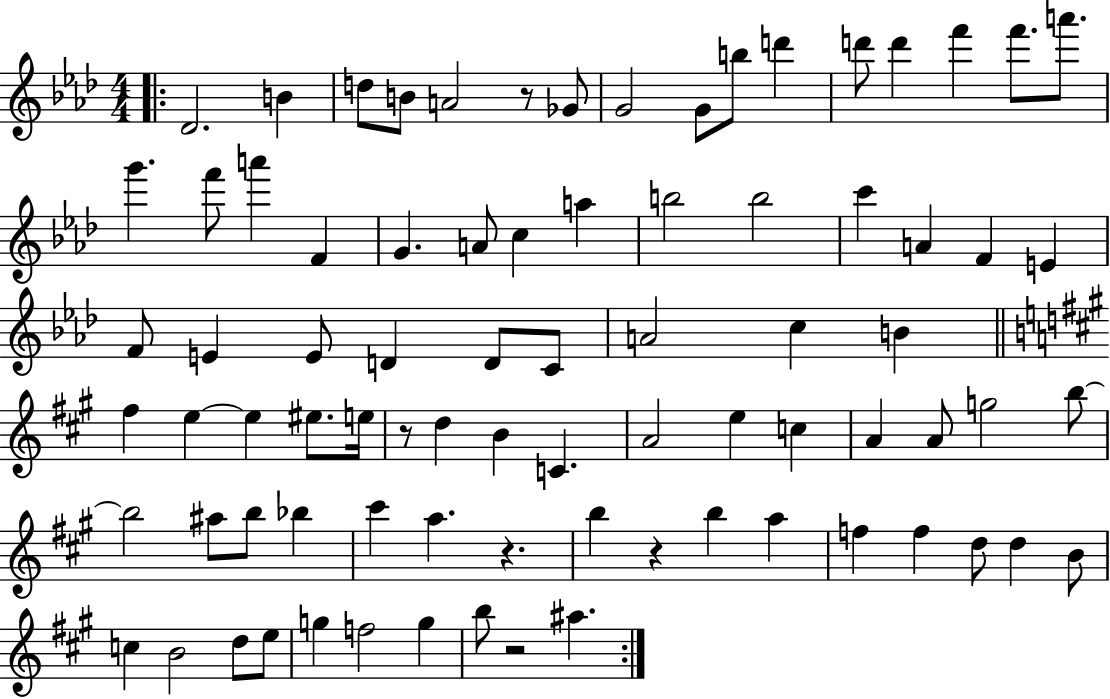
Db4/h. B4/q D5/e B4/e A4/h R/e Gb4/e G4/h G4/e B5/e D6/q D6/e D6/q F6/q F6/e. A6/e. G6/q. F6/e A6/q F4/q G4/q. A4/e C5/q A5/q B5/h B5/h C6/q A4/q F4/q E4/q F4/e E4/q E4/e D4/q D4/e C4/e A4/h C5/q B4/q F#5/q E5/q E5/q E#5/e. E5/s R/e D5/q B4/q C4/q. A4/h E5/q C5/q A4/q A4/e G5/h B5/e B5/h A#5/e B5/e Bb5/q C#6/q A5/q. R/q. B5/q R/q B5/q A5/q F5/q F5/q D5/e D5/q B4/e C5/q B4/h D5/e E5/e G5/q F5/h G5/q B5/e R/h A#5/q.